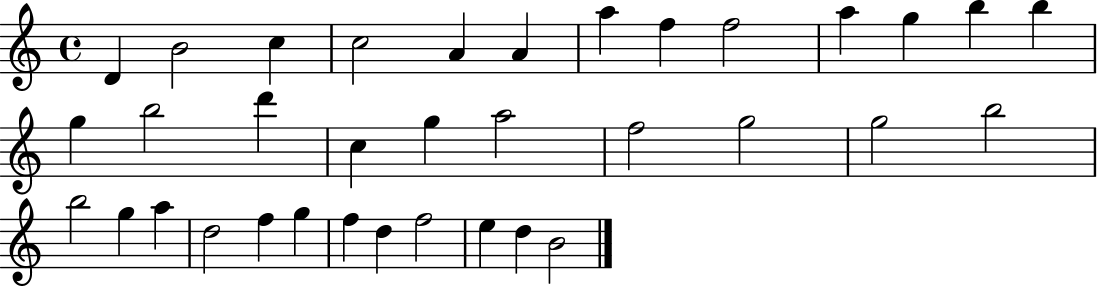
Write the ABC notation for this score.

X:1
T:
M:C
L:1/8
K:C
D2 B4 c2 | c4 A2 A2 | a2 f2 f4 | a2 g2 b2 b2 |
g2 b4 d'2 | c2 g2 a4 | f4 g4 | g4 b4 |
b4 g2 a2 | d4 f2 g2 | f2 d2 f4 | e2 d2 B4 |]